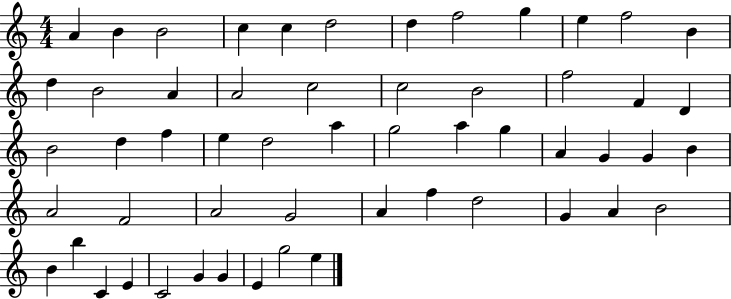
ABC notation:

X:1
T:
M:4/4
L:1/8
K:C
A2 B2 B4 | c2 c2 d4 | d2 f4 g2 | e2 f4 B2 |
d2 B4 A2 | A4 c4 | c4 B4 | f4 F2 D2 |
B4 d2 f2 | e2 d4 a2 | g4 a2 g2 | A2 G2 G2 B2 |
A4 F4 | A4 G4 | A2 f2 d4 | G2 A2 B4 |
B2 b2 C2 E2 | C4 G2 G2 | E2 g4 e2 |]